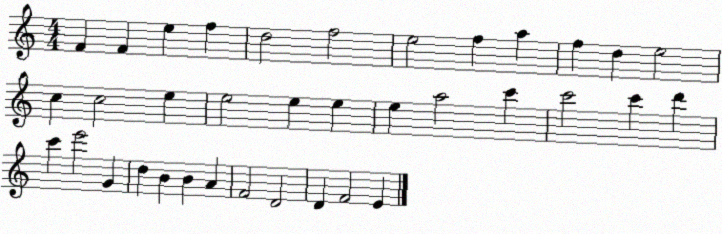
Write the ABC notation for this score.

X:1
T:
M:4/4
L:1/8
K:C
F2 F2 e2 f2 | d4 f4 | e4 f2 a2 | f2 d2 e4 |
c2 c4 e2 | e4 e2 e2 | e2 a4 c'2 | c'4 c'2 d'2 |
c'2 e'4 G2 | d2 B2 B2 A2 | F4 D4 | D2 F4 E2 |]